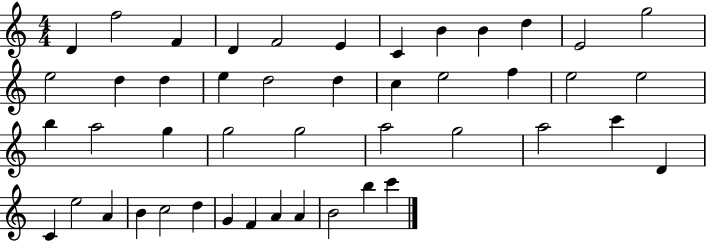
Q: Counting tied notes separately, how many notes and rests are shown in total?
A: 46